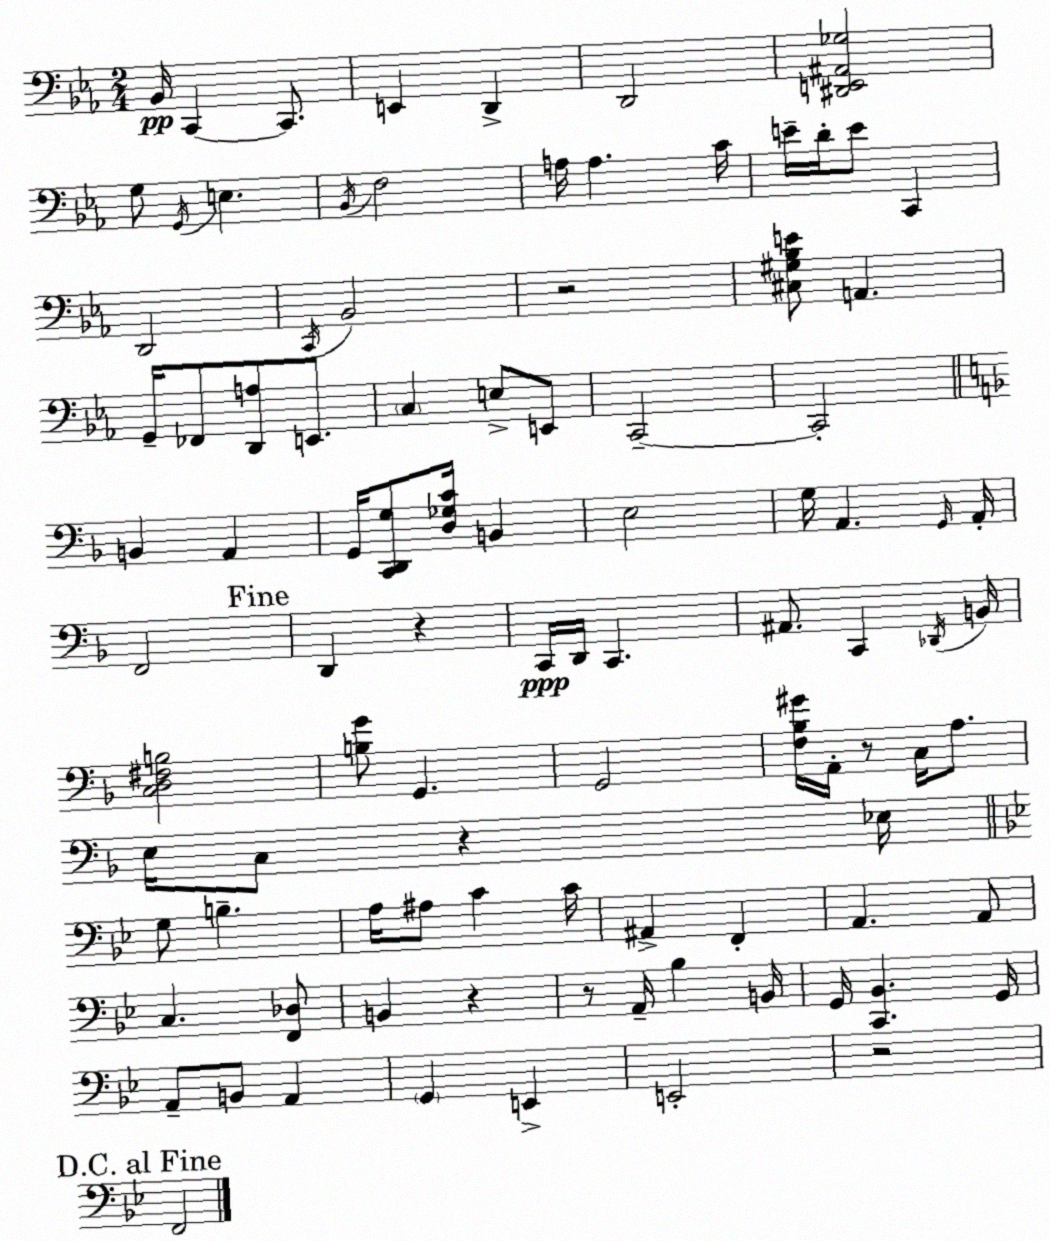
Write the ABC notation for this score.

X:1
T:
M:2/4
L:1/8
K:Cm clef=bass
!pp!B,,/2 C,,2- C,,3/2 | =E,,2 !accent!D,,2 | D,,4 | [^D,,=E,,^A,,_G,]4 |
G, {/G,,/2} =E,3 | {/B,,/2} F,4 | =A,/2 =A,3 C/2 | !tenuto!=E/2 .D/2 =E C,,2 |
D,,4 | {/C,,/2} B,,4 | z4 | [^C,^G,B,=E] =A,,3 |
!tenuto!G,,/2 _F,, [D,,=A,] =E,,3/2 | C,2 !accent!=E, =E,, | !tenuto!C,,4- | .C,,4 ||
K:F clef=bass
=B,,2 A,,2 | G,,/2 [C,,D,,G,] [D,_G,C]/2 =B,,2 | E,4 | G,/2 A,,3 {G,,/2} .A,,/2 |
F,,4 "^Fine"| D,,2 z2 | !ppp!C,,/2 D,,/2 C,,3 | ^A,,3/2 C,,2 {/_D,,/2} =B,,/2 |
[C,D,^F,=B,]4 | [=B,G] G,,3 | G,,4 | [F,B,^G]/2 .A,,/2 z C,/2 A,3/2 |
E,/2 C, z2 _E,/2 ||
K:Gm clef=bass
G, !tenuto!=B,3 | A,/2 ^A, C2 C/2 | !accent!^A,,2 .F,,2 | A,,3 A,, |
C,3 [F,,_D,] | =B,,2 z2 | z !tenuto!A,,/2 B,2 =B,,/2 | G,,/2 [C,,B,,]3 G,,/2 |
!tenuto!A,, =B,, A,,2 | G,,2 !accent!=E,,2 | .=E,,4 | z4 |
F,,4 "^D.C. al Fine"|]